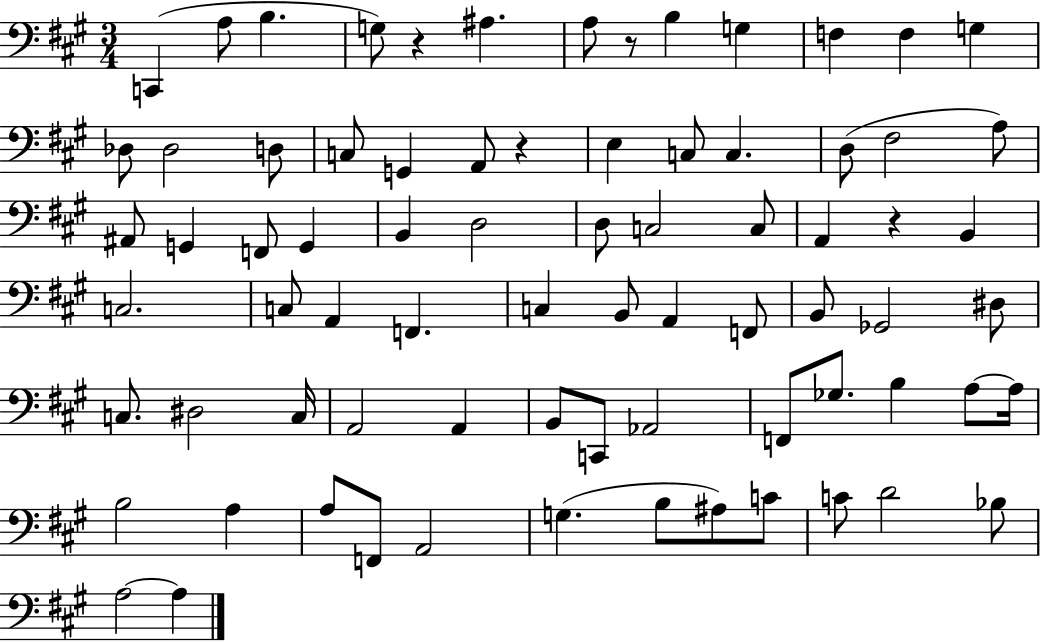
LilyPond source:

{
  \clef bass
  \numericTimeSignature
  \time 3/4
  \key a \major
  c,4( a8 b4. | g8) r4 ais4. | a8 r8 b4 g4 | f4 f4 g4 | \break des8 des2 d8 | c8 g,4 a,8 r4 | e4 c8 c4. | d8( fis2 a8) | \break ais,8 g,4 f,8 g,4 | b,4 d2 | d8 c2 c8 | a,4 r4 b,4 | \break c2. | c8 a,4 f,4. | c4 b,8 a,4 f,8 | b,8 ges,2 dis8 | \break c8. dis2 c16 | a,2 a,4 | b,8 c,8 aes,2 | f,8 ges8. b4 a8~ a16 | \break b2 a4 | a8 f,8 a,2 | g4.( b8 ais8) c'8 | c'8 d'2 bes8 | \break a2~ a4 | \bar "|."
}